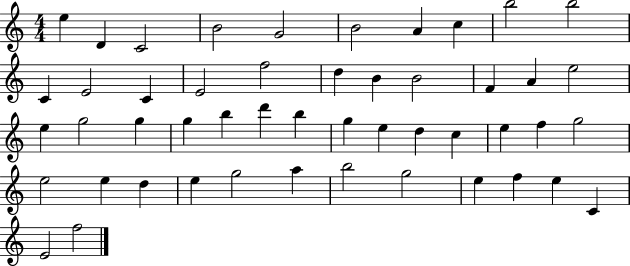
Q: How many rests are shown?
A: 0